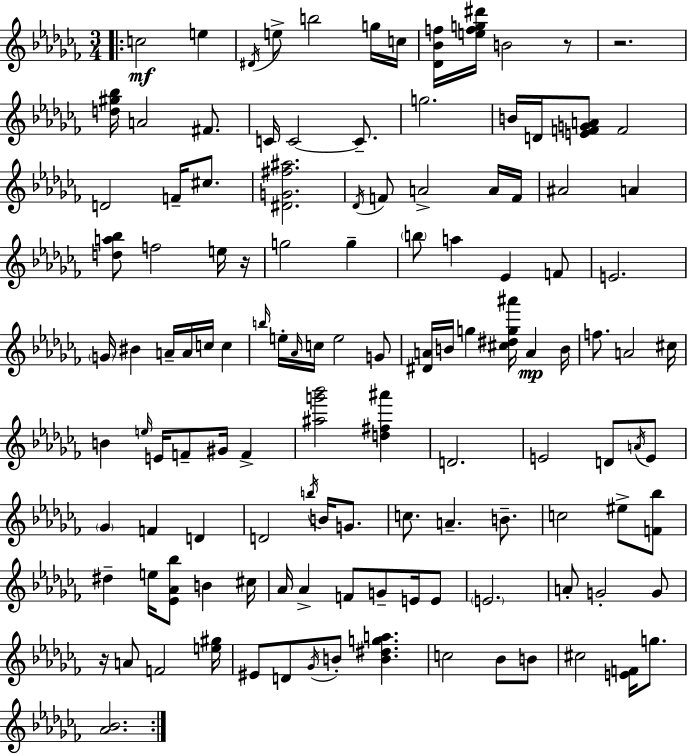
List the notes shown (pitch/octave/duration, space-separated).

C5/h E5/q {D#4/s} E5/e B5/h G5/s C5/s [Db4,Bb4,F5]/s [E5,F5,G5,D#6]/s B4/h R/e R/h. [D5,G#5,Bb5]/s A4/h F#4/e. C4/s C4/h C4/e. G5/h. B4/s D4/s [E4,F4,G4,A4]/e F4/h D4/h F4/s C#5/e. [D#4,G4,F#5,A#5]/h. {Db4/s} F4/e A4/h A4/s F4/s A#4/h A4/q [D5,A5,Bb5]/e F5/h E5/s R/s G5/h G5/q B5/e A5/q Eb4/q F4/e E4/h. G4/s B#4/q A4/s A4/s C5/s C5/q {B5/s} E5/s {Ab4/s} C5/s E5/h G4/e [D#4,A4]/s B4/s G5/q [C#5,D#5,G5,A#6]/s A4/q B4/s F5/e. A4/h C#5/s B4/q {E5/s} E4/s F4/e G#4/s F4/q [A#5,G6,Bb6]/h [D5,F#5,A#6]/q D4/h. E4/h D4/e {A4/s} E4/e Gb4/q F4/q D4/q D4/h {B5/s} B4/s G4/e. C5/e. A4/q. B4/e. C5/h E#5/e [F4,Bb5]/e D#5/q E5/s [Eb4,Ab4,Bb5]/e B4/q C#5/s Ab4/s Ab4/q F4/e G4/e E4/s E4/e E4/h. A4/e G4/h G4/e R/s A4/e F4/h [E5,G#5]/s E#4/e D4/e {Gb4/s} B4/e [B4,D#5,G5,A5]/q. C5/h Bb4/e B4/e C#5/h [E4,F4]/s G5/e. [Ab4,Bb4]/h.